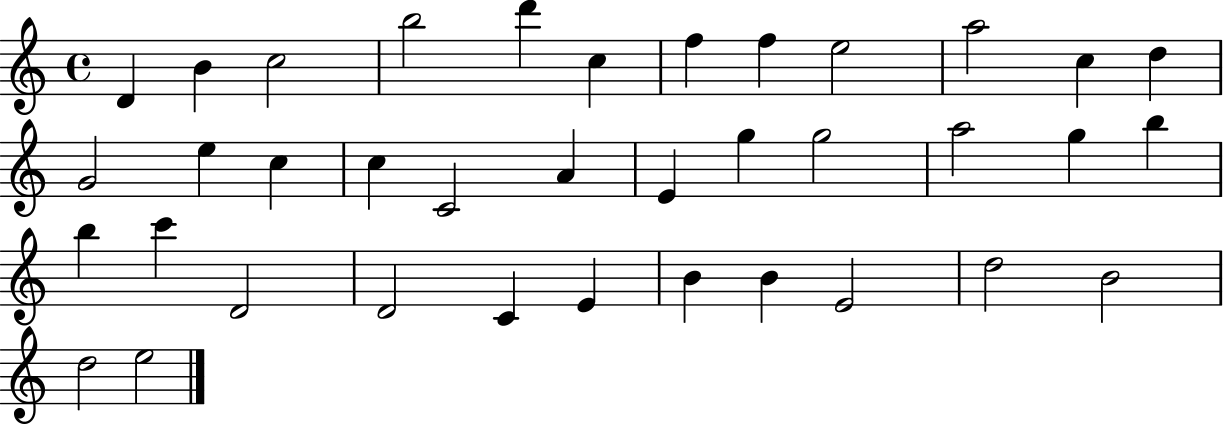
X:1
T:
M:C
L:1/8
K:C
D2 B2 c4 | b4 d'2 c2 | f2 f2 e4 | a4 c2 d2 |
G4 e2 c2 | c2 C4 A2 | E2 g2 g4 | a4 g2 b2 |
b2 c'2 D4 | D4 C2 E2 | B2 B2 E4 | d4 B4 |
d4 e4 |]